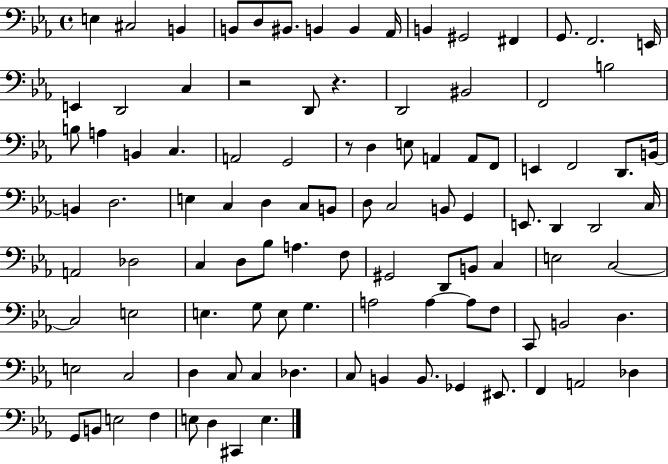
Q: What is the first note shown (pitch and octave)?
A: E3